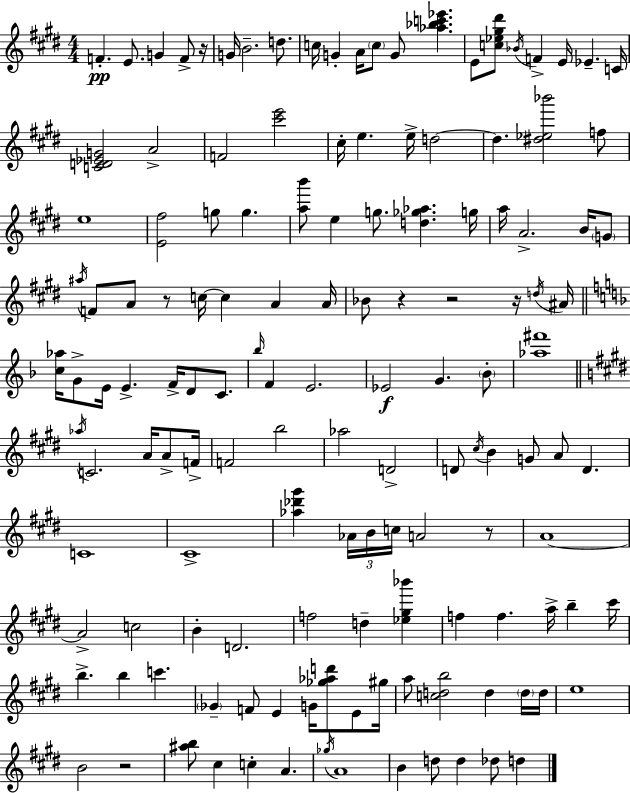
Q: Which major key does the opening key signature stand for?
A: E major